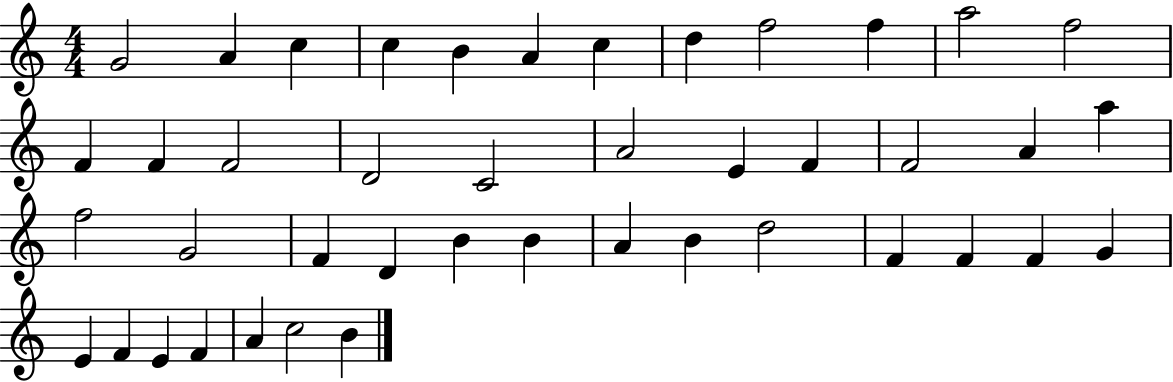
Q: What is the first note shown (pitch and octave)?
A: G4